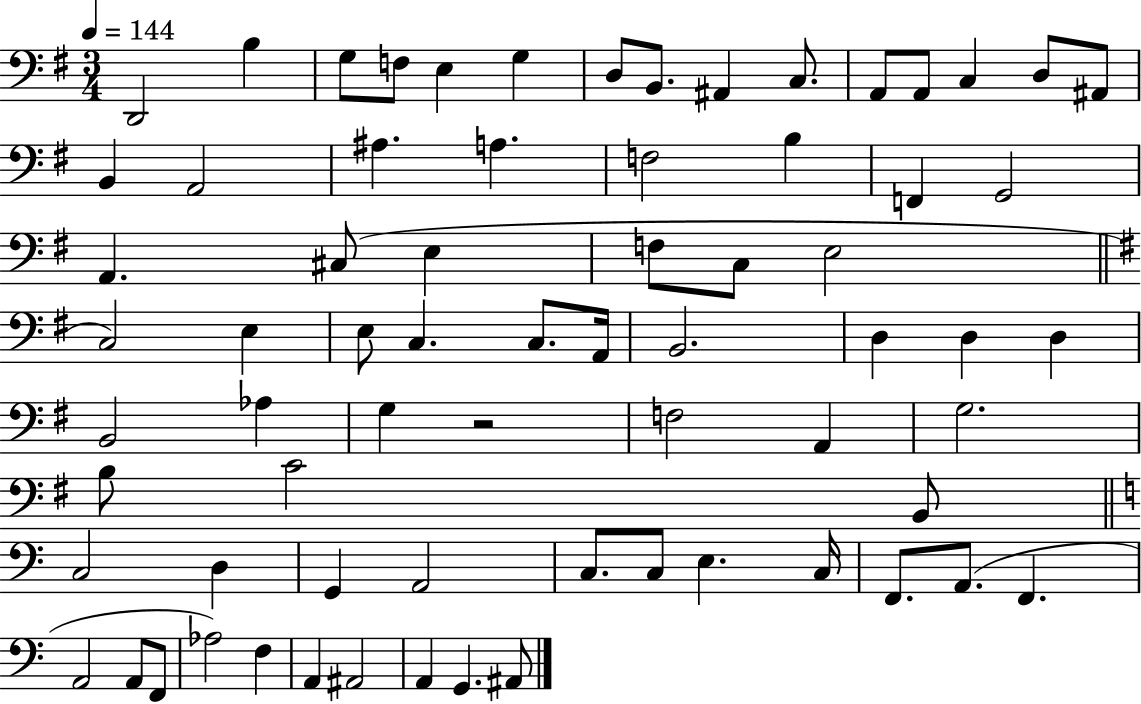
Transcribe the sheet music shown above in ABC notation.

X:1
T:
M:3/4
L:1/8
Q:1/4=144
K:G clef=bass
D,,4 B,2 | G, =F, E,2 G,2 | D, B,,3/2 ^A,,2 C,3/2 | A,, A,, C,2 D, ^A,, |
B,,2 A,,4 | ^A,3 =A,3 | =F,4 B,2 | =F,,2 G,,4 |
A,,3 (^C, E,2 | =F, C, E,4 ||
K:Em clef=bass
C,4) E,2 | E, C,3 C,3/2 A,,/2 | B,,6 | D,2 D,2 D,2 |
B,,4 _A,2 | G,2 z4 | =F,4 A,,2 | G,6 |
B, C4 B,, ||
K:C clef=bass
C,4 D,2 | G,,2 A,,4 | C,3/2 C, E,3 C,/2 | F,,3/2 (A,,3/2 F,,3 |
A,,4 A,, F,, | _A,4) F,2 | A,,2 ^A,,4 | A,,2 G,,3 ^A,, |]